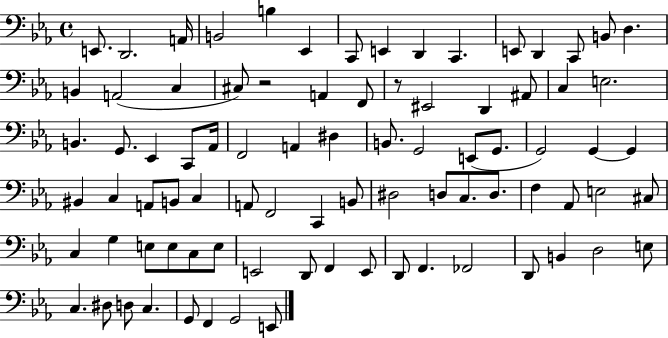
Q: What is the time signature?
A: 4/4